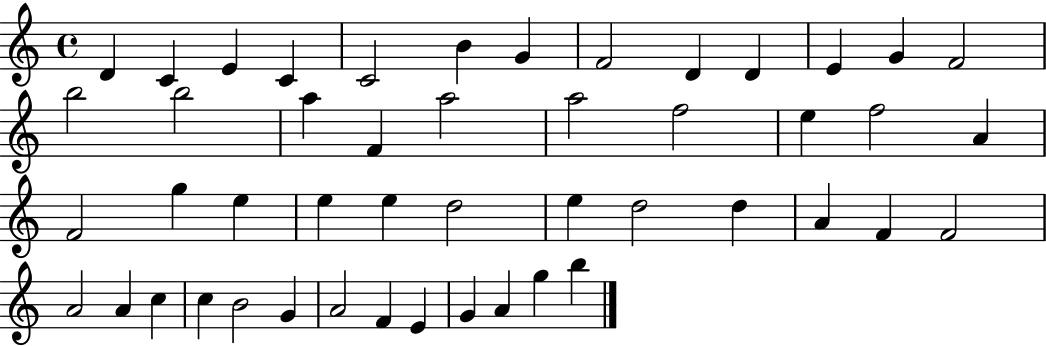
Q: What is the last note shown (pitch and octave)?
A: B5